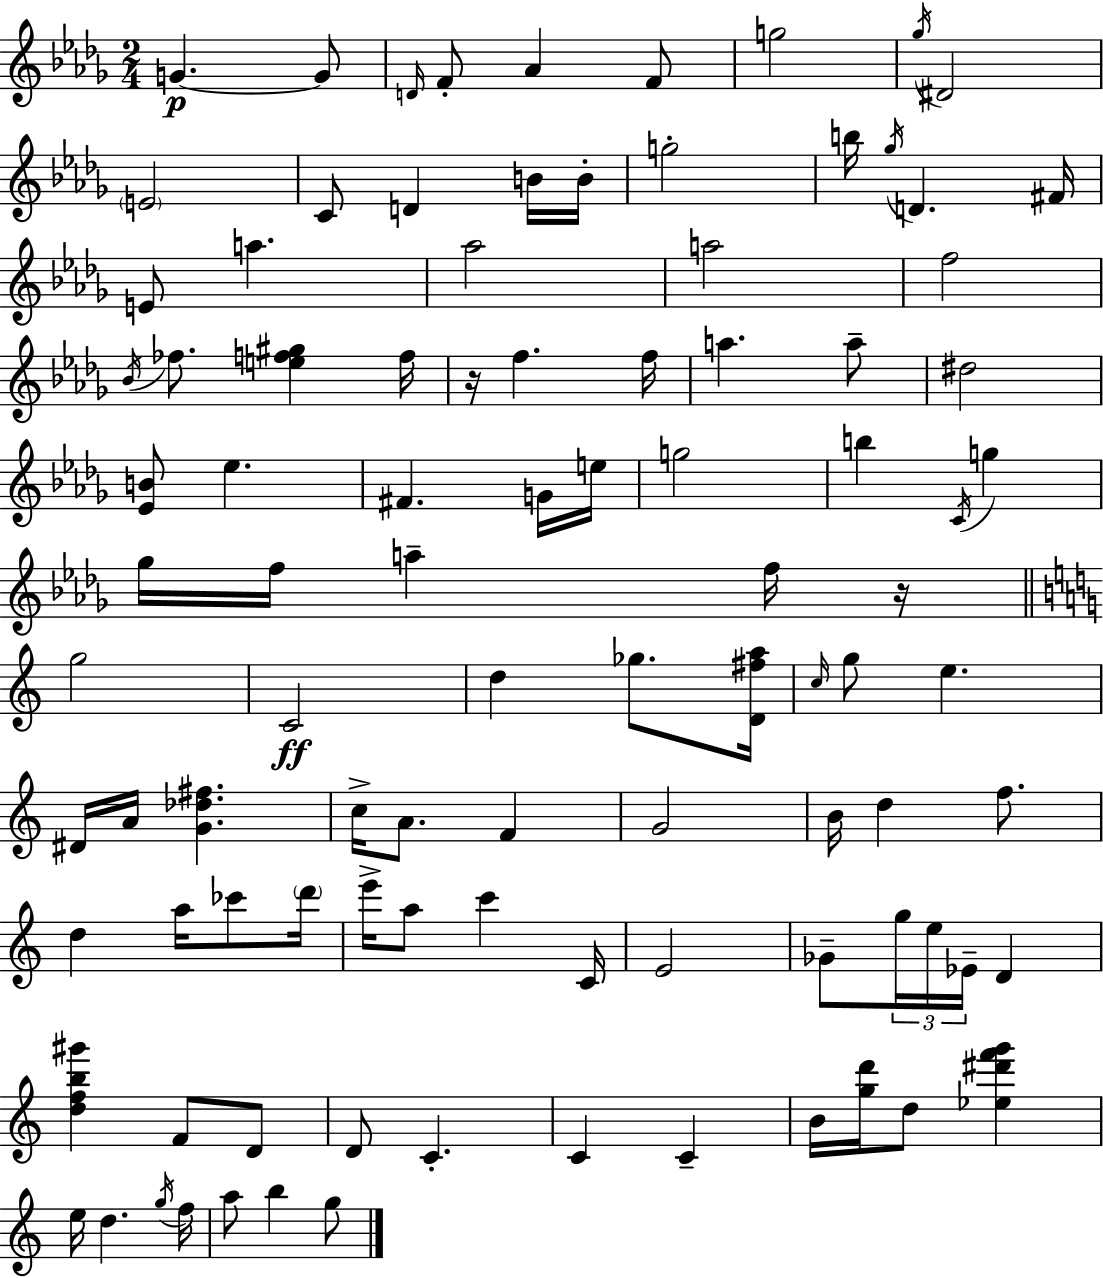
X:1
T:
M:2/4
L:1/8
K:Bbm
!p!=G3- =G | {=D/2} .F A2 F | =g4 | {/g/2} ^D4 |
=E4 | C =D2 =B/2 .=B/2 | .=g4 | =b/2 {/g/2} =D3 ^F/2 |
=E =a3 | a4 | =a4 | f4 |
{/B/2} _f3/2 [=e=f^g]2 =f/2 | z/2 f3 f/2 | =a3 !tenuto!=a | ^d4 |
[E=B] e3 | ^F3 =G/2 =e/2 | =g4 | =b2 {/C/2} =g2 |
g/2 f/2 !tenuto!=a2 f/2 z/2 ||
K:C
g4 | !ff!C4 | d2 _g3/2 [D^fa]/2 | {c/2} g e3 |
^D/2 A/2 [G_d^f]3 | !accent!c/2 A3/2 F2 | G4 | B/2 d2 f3/2 |
d2 a/2 _c' d'/2 | !accent!e'/2 a c'2 C/2 | E4 | !tenuto!_G (3=g/2 e/2 !tenuto!_E/2 D2 |
[dfb^g']2 F D | D .C3 | C2 !tenuto!C2 | B/2 [gd']/2 d [_e^d'f'g']2 |
e/2 d3 {/g/2} f/2 | a b2 g |]